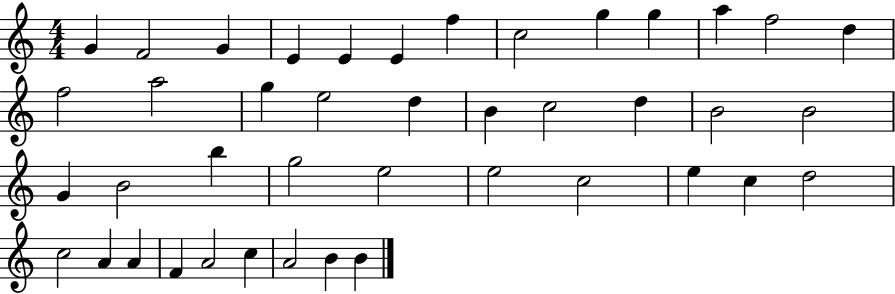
{
  \clef treble
  \numericTimeSignature
  \time 4/4
  \key c \major
  g'4 f'2 g'4 | e'4 e'4 e'4 f''4 | c''2 g''4 g''4 | a''4 f''2 d''4 | \break f''2 a''2 | g''4 e''2 d''4 | b'4 c''2 d''4 | b'2 b'2 | \break g'4 b'2 b''4 | g''2 e''2 | e''2 c''2 | e''4 c''4 d''2 | \break c''2 a'4 a'4 | f'4 a'2 c''4 | a'2 b'4 b'4 | \bar "|."
}